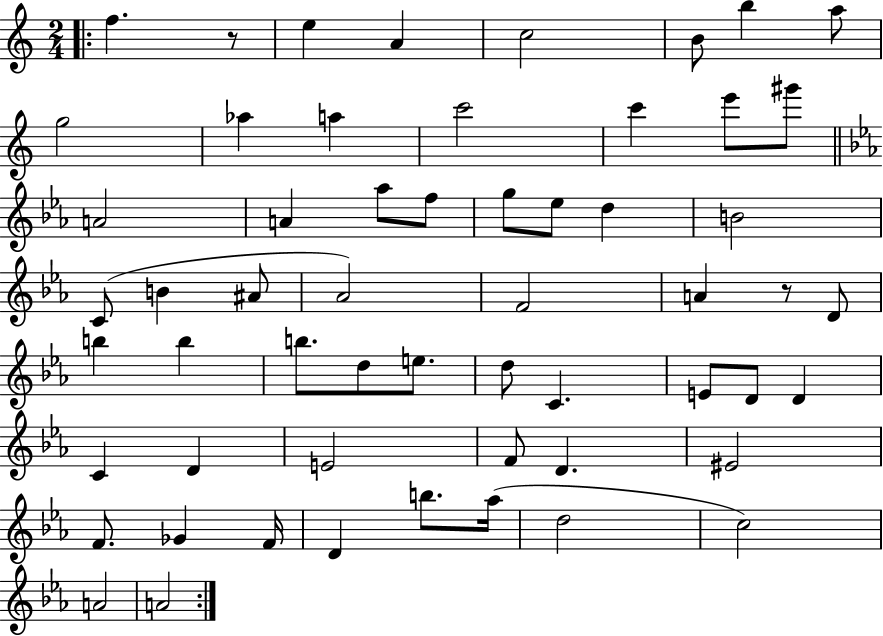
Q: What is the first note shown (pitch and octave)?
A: F5